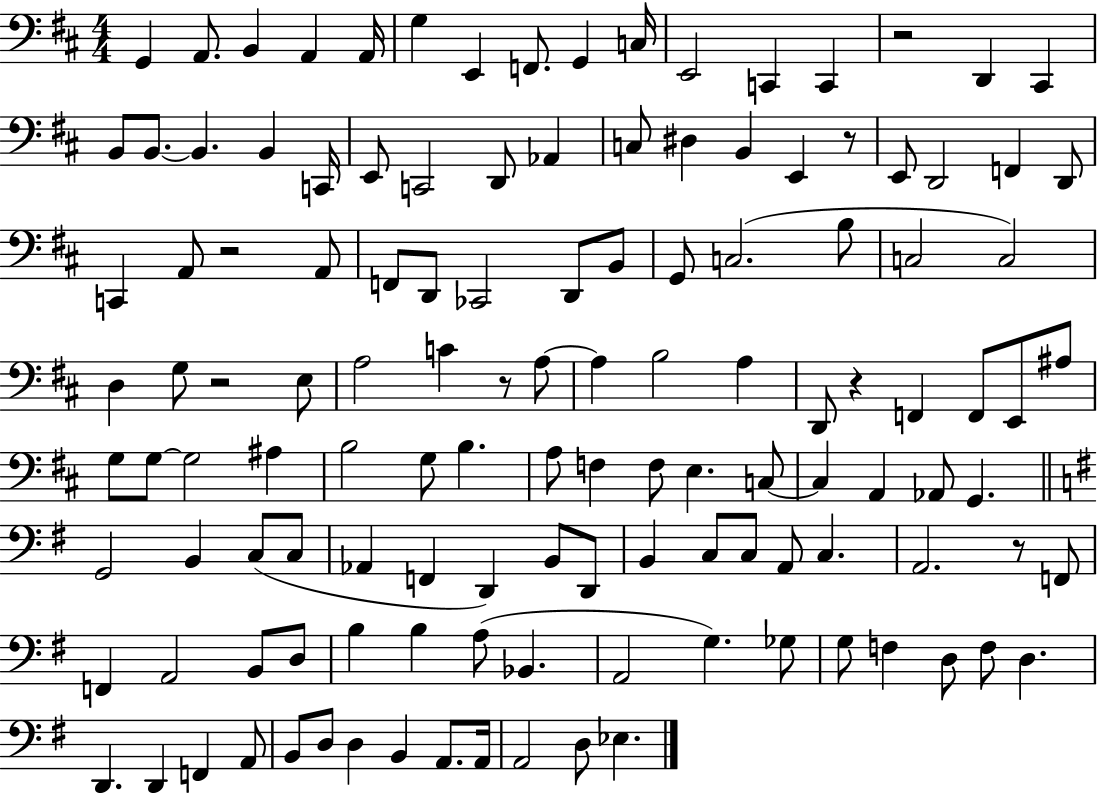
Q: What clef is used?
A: bass